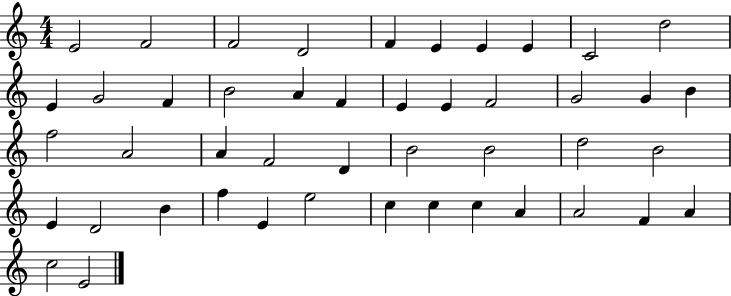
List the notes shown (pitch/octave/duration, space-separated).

E4/h F4/h F4/h D4/h F4/q E4/q E4/q E4/q C4/h D5/h E4/q G4/h F4/q B4/h A4/q F4/q E4/q E4/q F4/h G4/h G4/q B4/q F5/h A4/h A4/q F4/h D4/q B4/h B4/h D5/h B4/h E4/q D4/h B4/q F5/q E4/q E5/h C5/q C5/q C5/q A4/q A4/h F4/q A4/q C5/h E4/h